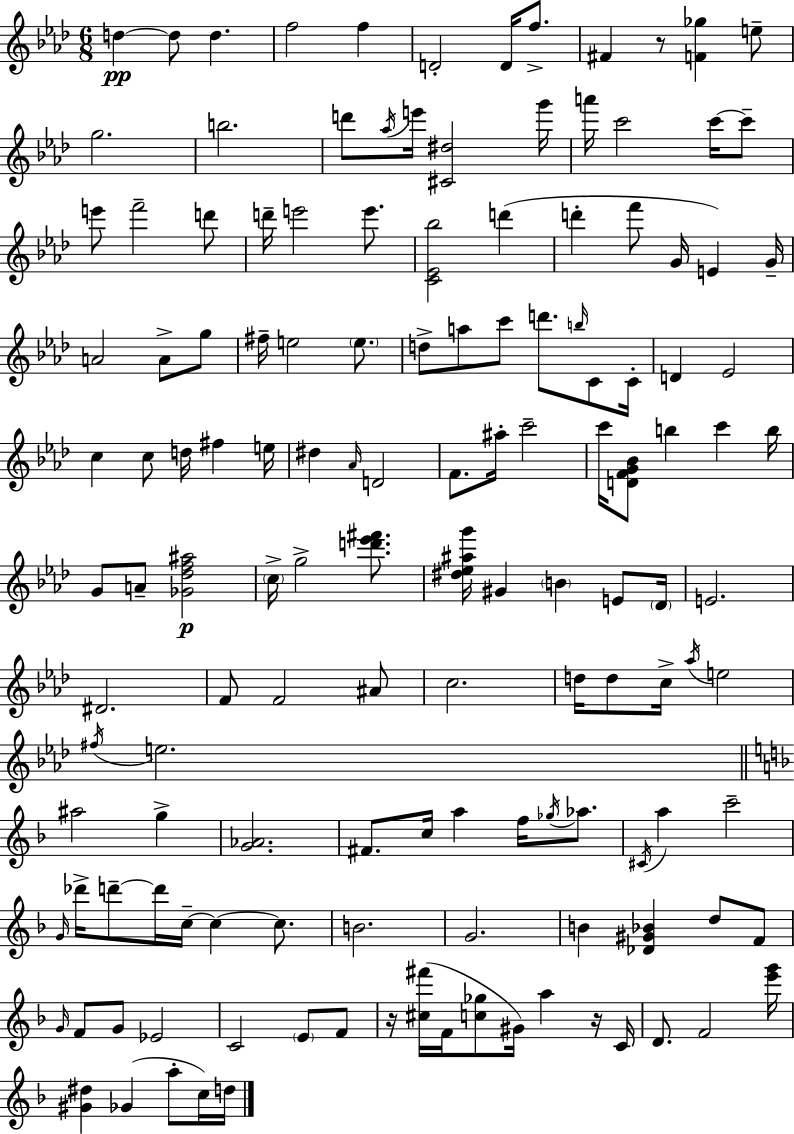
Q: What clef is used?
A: treble